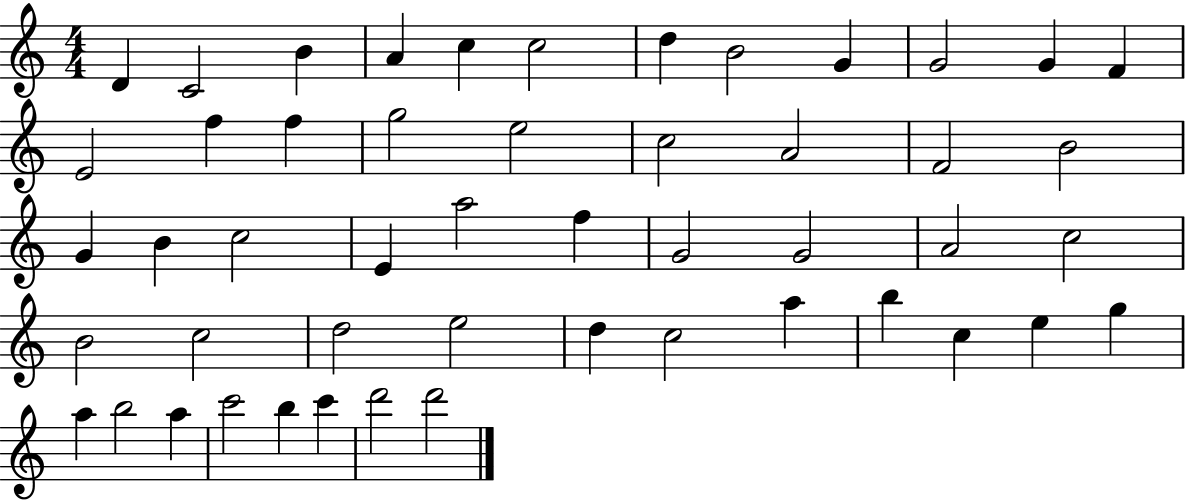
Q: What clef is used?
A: treble